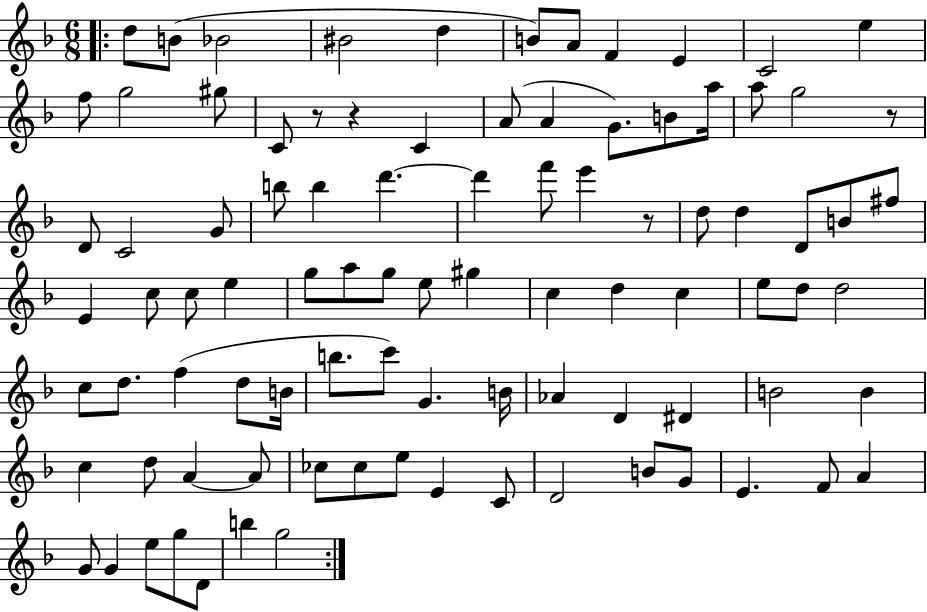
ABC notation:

X:1
T:
M:6/8
L:1/8
K:F
|: d (=B _B4 | ^B4 d2 | =B) A F2 E2 | C4 e2 |
f g4 ^g | C z z2 C2 | (A A2 G3/2) =B a/2 | a g4 z |
D C4 G | =b =b2 d'3- | d'2 f' e'2 z | d d2 D =B ^f |
E2 c c e2 | g a g e ^g2 | c2 d2 c2 | e d d4 |
c d3/2 (f2 d =B/2 | =b3/2 c') G3 =B/2 | _A2 D2 ^D2 | =B4 =B2 |
c2 d A2- A | _c _c e E2 =C | D4 =B G | E3 F A2 |
G G2 e g D | =b2 g4 :|